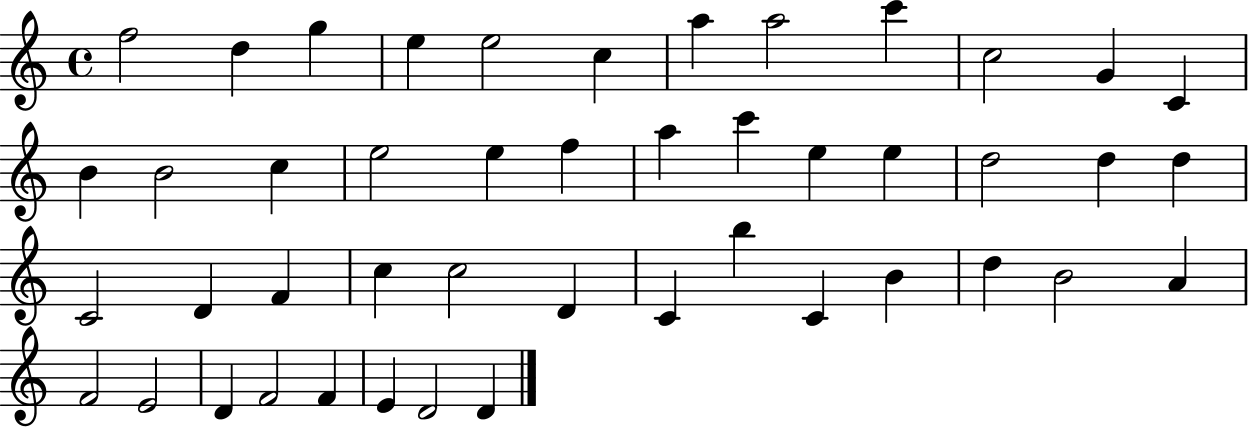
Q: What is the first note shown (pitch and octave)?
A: F5